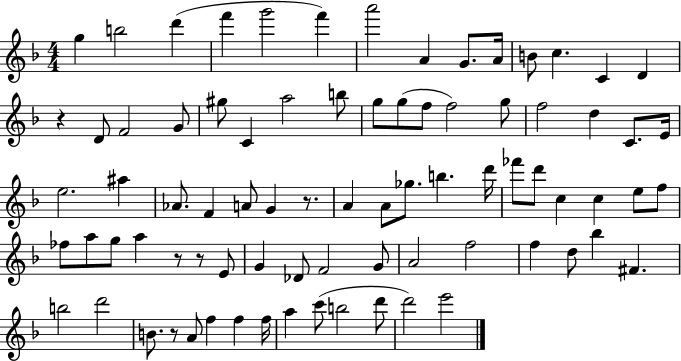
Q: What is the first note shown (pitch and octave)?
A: G5